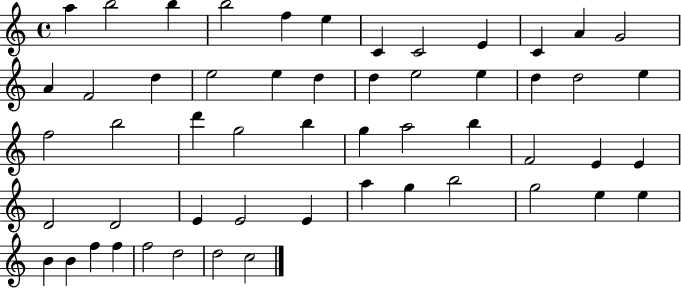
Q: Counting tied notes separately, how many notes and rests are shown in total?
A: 54